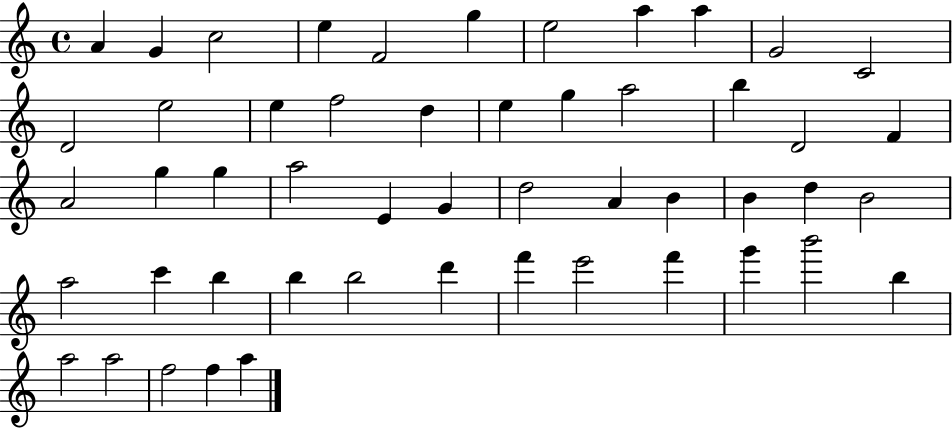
X:1
T:
M:C
L:1/8
K:C
A2 G2 c4 | e2 F4 g2 | e4 a2 a2 | G4 C4 |
D4 e4 | e2 f4 d2 | e2 g2 a4 | b2 D4 F2 |
A4 g2 g2 | a4 E2 G2 | d4 A2 B2 | B2 d2 B4 |
a4 c'2 b2 | b2 b4 d'2 | f'2 e'4 f'2 | g'2 b'4 b2 |
a4 a4 | f4 f2 a2 |]